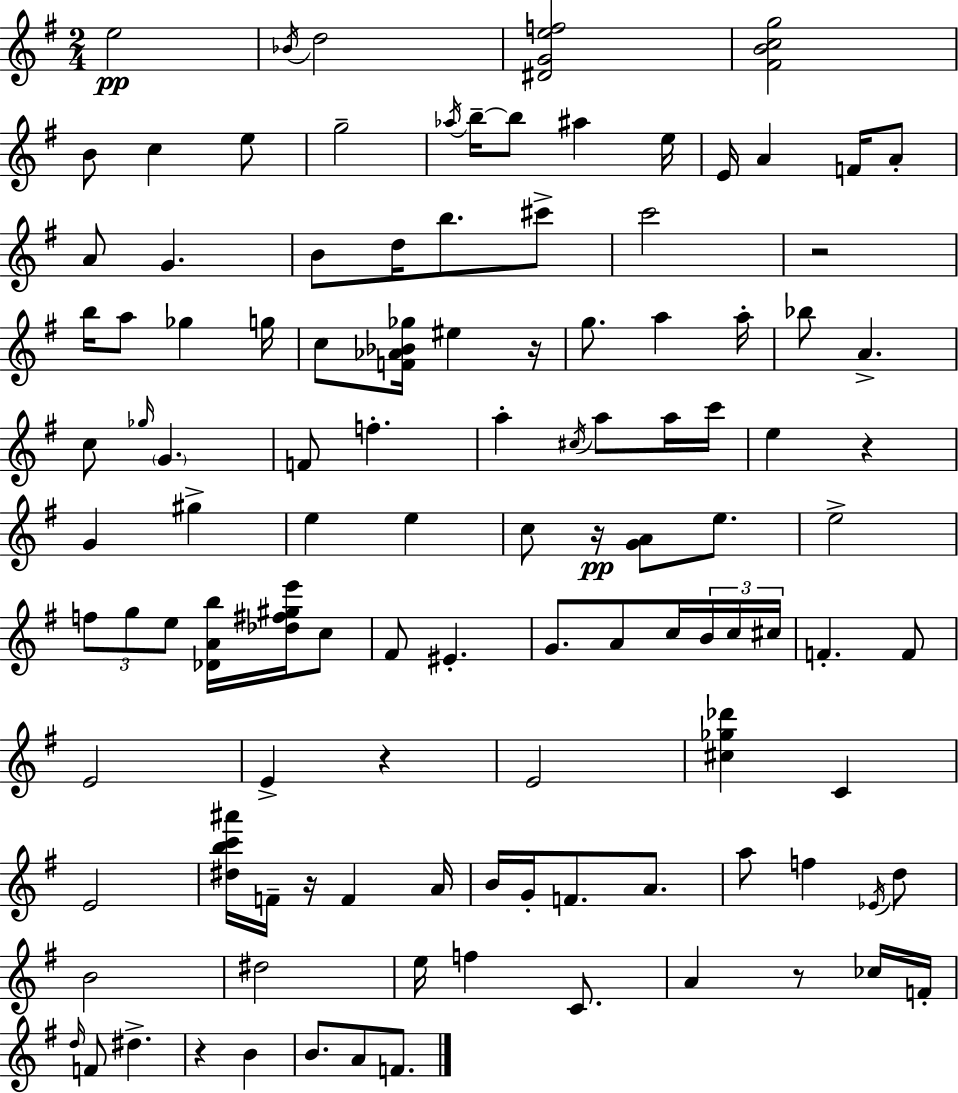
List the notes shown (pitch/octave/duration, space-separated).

E5/h {Bb4/s} D5/h [D#4,G4,E5,F5]/h [F#4,B4,C5,G5]/h B4/e C5/q E5/e G5/h {Ab5/s} B5/s B5/e A#5/q E5/s E4/s A4/q F4/s A4/e A4/e G4/q. B4/e D5/s B5/e. C#6/e C6/h R/h B5/s A5/e Gb5/q G5/s C5/e [F4,Ab4,Bb4,Gb5]/s E#5/q R/s G5/e. A5/q A5/s Bb5/e A4/q. C5/e {Gb5/s} G4/q. F4/e F5/q. A5/q {C#5/s} A5/e A5/s C6/s E5/q R/q G4/q G#5/q E5/q E5/q C5/e R/s [G4,A4]/e E5/e. E5/h 3(F5/e G5/e E5/e) [Db4,A4,B5]/s [Db5,F#5,G#5,E6]/s C5/e F#4/e E#4/q. G4/e. A4/e C5/s 3(B4/s C5/s C#5/s) F4/q. F4/e E4/h E4/q R/q E4/h [C#5,Gb5,Db6]/q C4/q E4/h [D#5,B5,C6,A#6]/s F4/s R/s F4/q A4/s B4/s G4/s F4/e. A4/e. A5/e F5/q {Eb4/s} D5/e B4/h D#5/h E5/s F5/q C4/e. A4/q R/e Cb5/s F4/s {D5/s} F4/e D#5/q. R/q B4/q B4/e. A4/e F4/e.